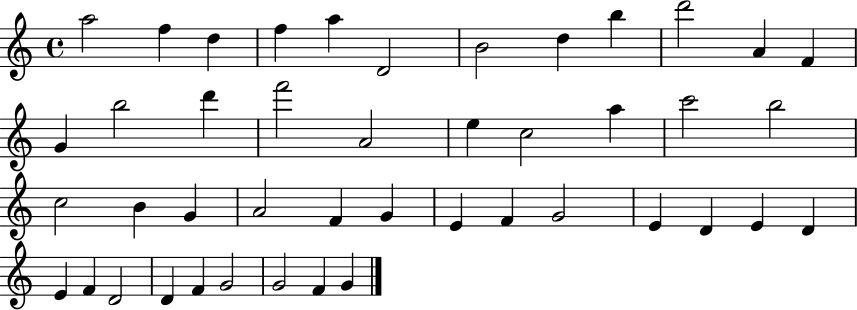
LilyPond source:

{
  \clef treble
  \time 4/4
  \defaultTimeSignature
  \key c \major
  a''2 f''4 d''4 | f''4 a''4 d'2 | b'2 d''4 b''4 | d'''2 a'4 f'4 | \break g'4 b''2 d'''4 | f'''2 a'2 | e''4 c''2 a''4 | c'''2 b''2 | \break c''2 b'4 g'4 | a'2 f'4 g'4 | e'4 f'4 g'2 | e'4 d'4 e'4 d'4 | \break e'4 f'4 d'2 | d'4 f'4 g'2 | g'2 f'4 g'4 | \bar "|."
}